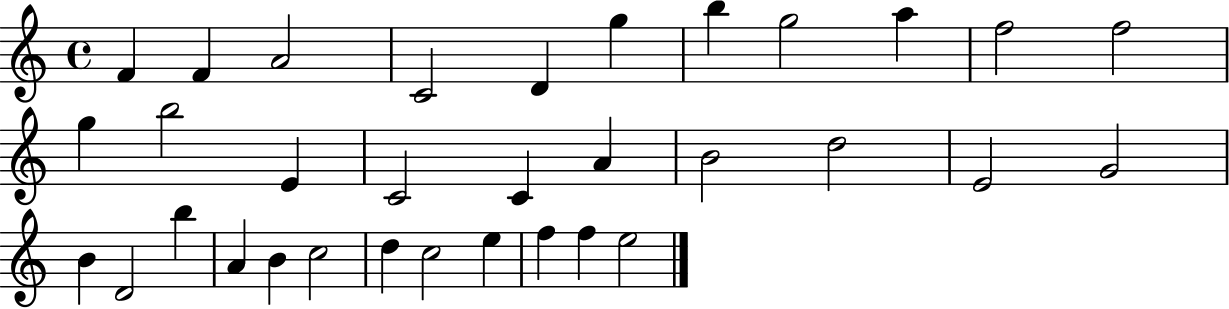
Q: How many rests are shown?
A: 0